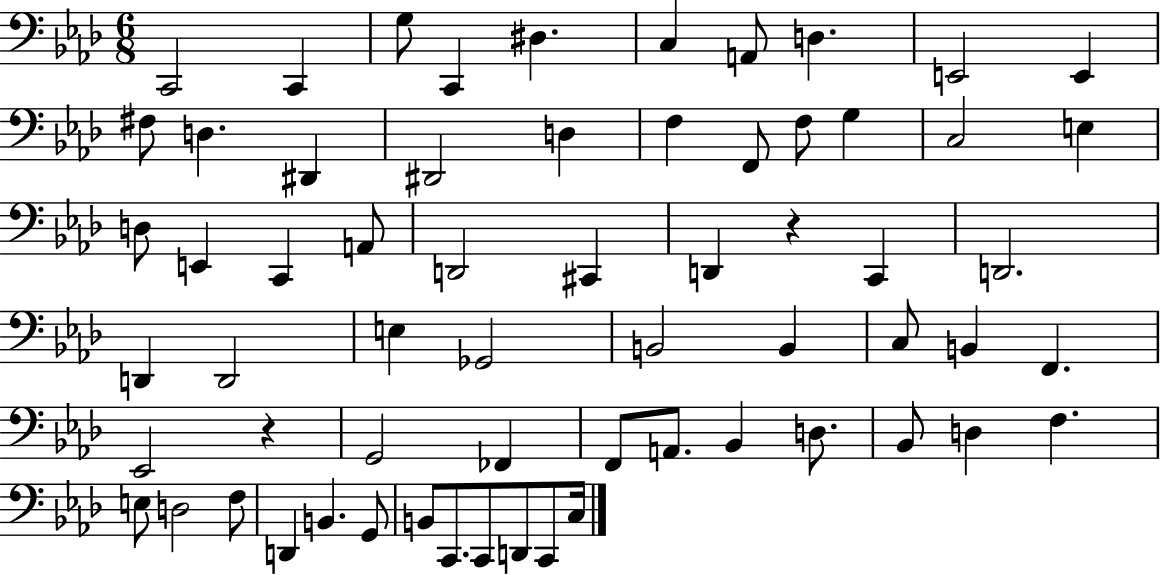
C2/h C2/q G3/e C2/q D#3/q. C3/q A2/e D3/q. E2/h E2/q F#3/e D3/q. D#2/q D#2/h D3/q F3/q F2/e F3/e G3/q C3/h E3/q D3/e E2/q C2/q A2/e D2/h C#2/q D2/q R/q C2/q D2/h. D2/q D2/h E3/q Gb2/h B2/h B2/q C3/e B2/q F2/q. Eb2/h R/q G2/h Fb2/q F2/e A2/e. Bb2/q D3/e. Bb2/e D3/q F3/q. E3/e D3/h F3/e D2/q B2/q. G2/e B2/e C2/e. C2/e D2/e C2/e C3/s